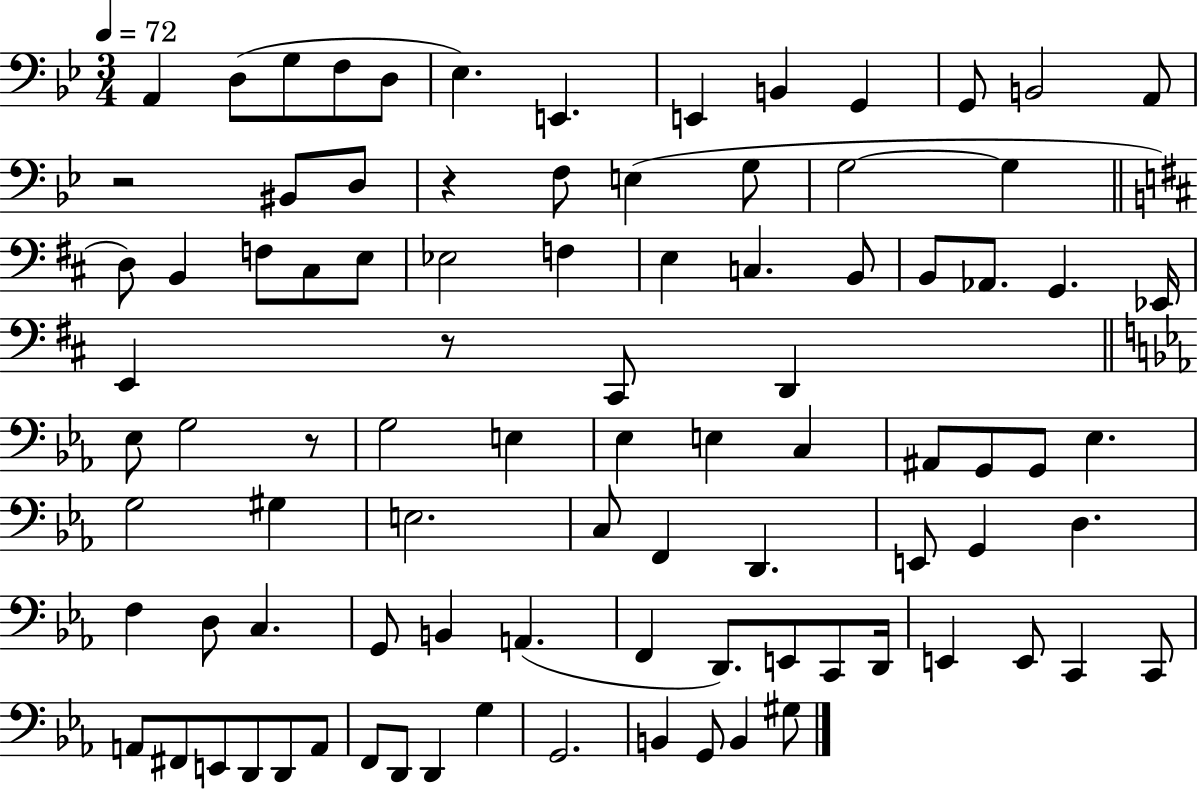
{
  \clef bass
  \numericTimeSignature
  \time 3/4
  \key bes \major
  \tempo 4 = 72
  a,4 d8( g8 f8 d8 | ees4.) e,4. | e,4 b,4 g,4 | g,8 b,2 a,8 | \break r2 bis,8 d8 | r4 f8 e4( g8 | g2~ g4 | \bar "||" \break \key d \major d8) b,4 f8 cis8 e8 | ees2 f4 | e4 c4. b,8 | b,8 aes,8. g,4. ees,16 | \break e,4 r8 cis,8 d,4 | \bar "||" \break \key c \minor ees8 g2 r8 | g2 e4 | ees4 e4 c4 | ais,8 g,8 g,8 ees4. | \break g2 gis4 | e2. | c8 f,4 d,4. | e,8 g,4 d4. | \break f4 d8 c4. | g,8 b,4 a,4.( | f,4 d,8.) e,8 c,8 d,16 | e,4 e,8 c,4 c,8 | \break a,8 fis,8 e,8 d,8 d,8 a,8 | f,8 d,8 d,4 g4 | g,2. | b,4 g,8 b,4 gis8 | \break \bar "|."
}